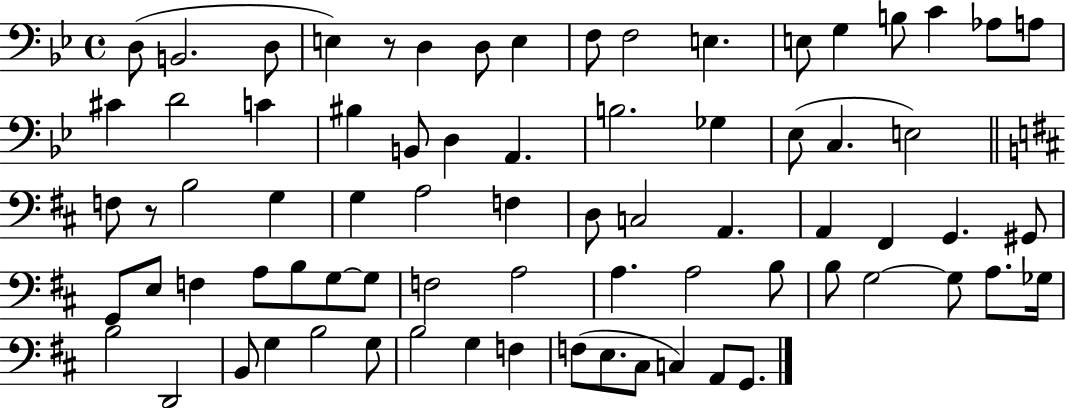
D3/e B2/h. D3/e E3/q R/e D3/q D3/e E3/q F3/e F3/h E3/q. E3/e G3/q B3/e C4/q Ab3/e A3/e C#4/q D4/h C4/q B#3/q B2/e D3/q A2/q. B3/h. Gb3/q Eb3/e C3/q. E3/h F3/e R/e B3/h G3/q G3/q A3/h F3/q D3/e C3/h A2/q. A2/q F#2/q G2/q. G#2/e G2/e E3/e F3/q A3/e B3/e G3/e G3/e F3/h A3/h A3/q. A3/h B3/e B3/e G3/h G3/e A3/e. Gb3/s B3/h D2/h B2/e G3/q B3/h G3/e B3/h G3/q F3/q F3/e E3/e. C#3/e C3/q A2/e G2/e.